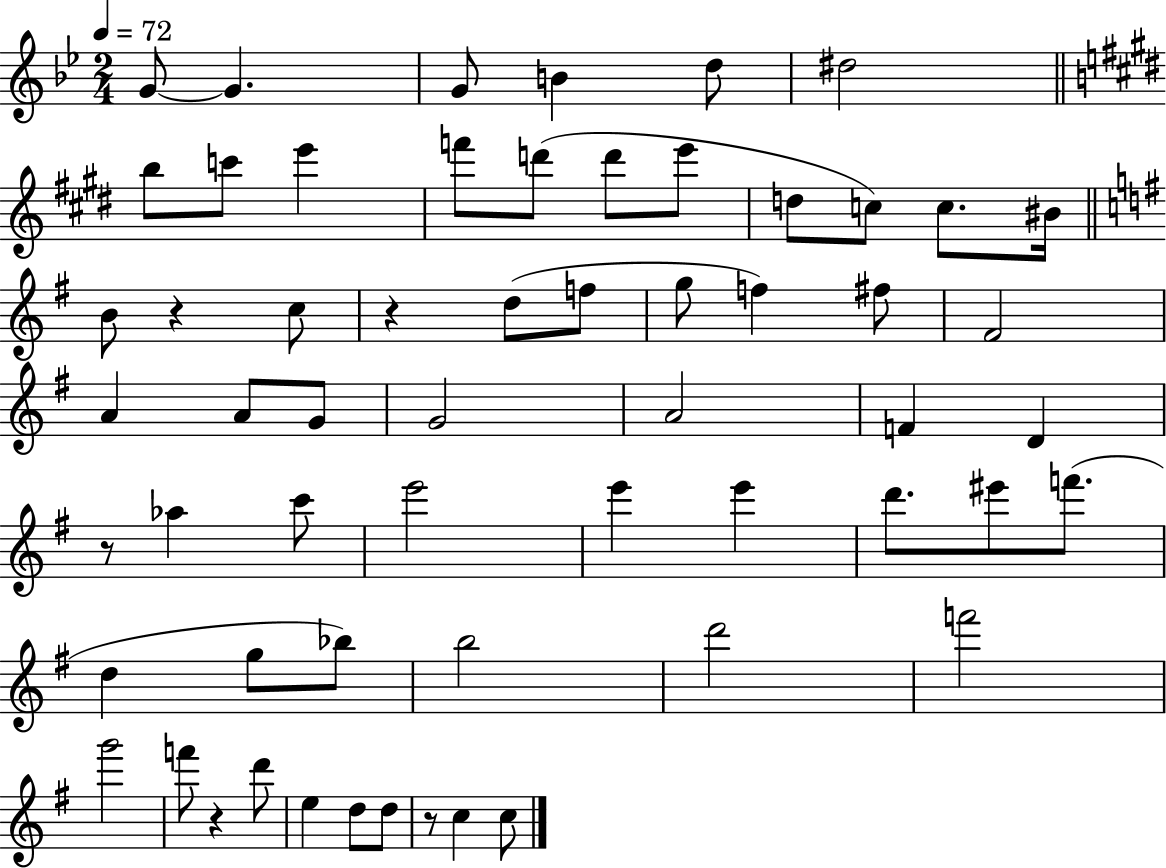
G4/e G4/q. G4/e B4/q D5/e D#5/h B5/e C6/e E6/q F6/e D6/e D6/e E6/e D5/e C5/e C5/e. B#4/s B4/e R/q C5/e R/q D5/e F5/e G5/e F5/q F#5/e F#4/h A4/q A4/e G4/e G4/h A4/h F4/q D4/q R/e Ab5/q C6/e E6/h E6/q E6/q D6/e. E#6/e F6/e. D5/q G5/e Bb5/e B5/h D6/h F6/h G6/h F6/e R/q D6/e E5/q D5/e D5/e R/e C5/q C5/e